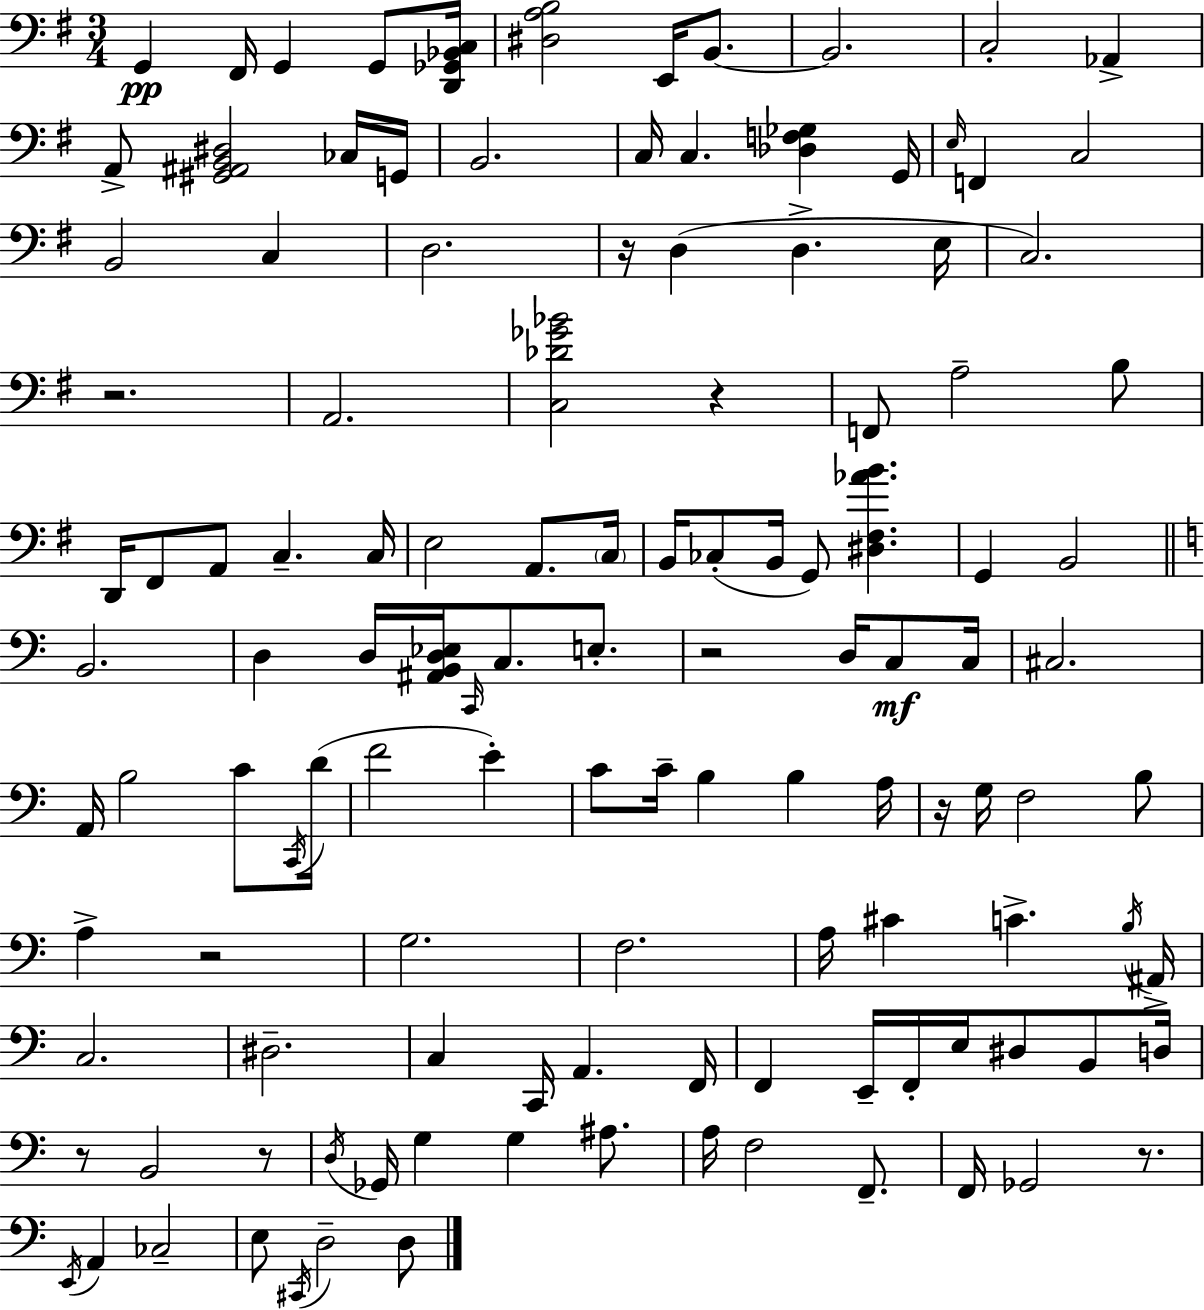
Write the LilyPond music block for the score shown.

{
  \clef bass
  \numericTimeSignature
  \time 3/4
  \key e \minor
  g,4\pp fis,16 g,4 g,8 <d, ges, bes, c>16 | <dis a b>2 e,16 b,8.~ | b,2. | c2-. aes,4-> | \break a,8-> <gis, ais, b, dis>2 ces16 g,16 | b,2. | c16 c4. <des f ges>4 g,16 | \grace { e16 } f,4 c2 | \break b,2 c4 | d2. | r16 d4( d4.-> e16 | c2.) | \break r2. | a,2. | <c des' ges' bes'>2 r4 | f,8 a2-- b8 | \break d,16 fis,8 a,8 c4.-- c16 | e2 a,8. \parenthesize c16 | b,16 ces8-.( b,16 g,8) <dis fis aes' b'>4. | g,4 b,2 | \break \bar "||" \break \key c \major b,2. | d4 d16 <ais, b, d ees>16 \grace { c,16 } c8. e8.-. | r2 d16 c8\mf c16 | cis2. | \break a,16 b2 c'8 \acciaccatura { c,16 }( d'16 | f'2 e'4-.) | c'8 c'16-- b4 b4 a16 | r16 g16 f2 b8 | \break a4-> r2 | g2. | f2. | a16 cis'4 c'4.-> \acciaccatura { b16 } ais,16-> | \break c2. | dis2.-- | c4 c,16 a,4. f,16 | f,4 e,16-- f,16-. e16 dis8 b,8 d16 | \break r8 b,2 r8 | \acciaccatura { d16 } ges,16 g4 g4 ais8. | a16 f2 f,8.-- | f,16 ges,2 r8. | \break \acciaccatura { e,16 } a,4 ces2-- | e8 \acciaccatura { cis,16 } d2-- d8 | \bar "|."
}